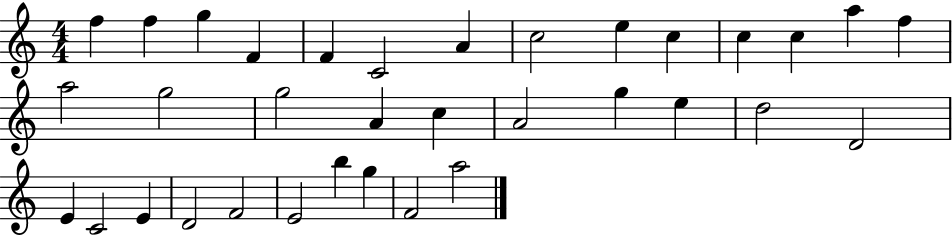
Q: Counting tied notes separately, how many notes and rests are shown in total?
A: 34